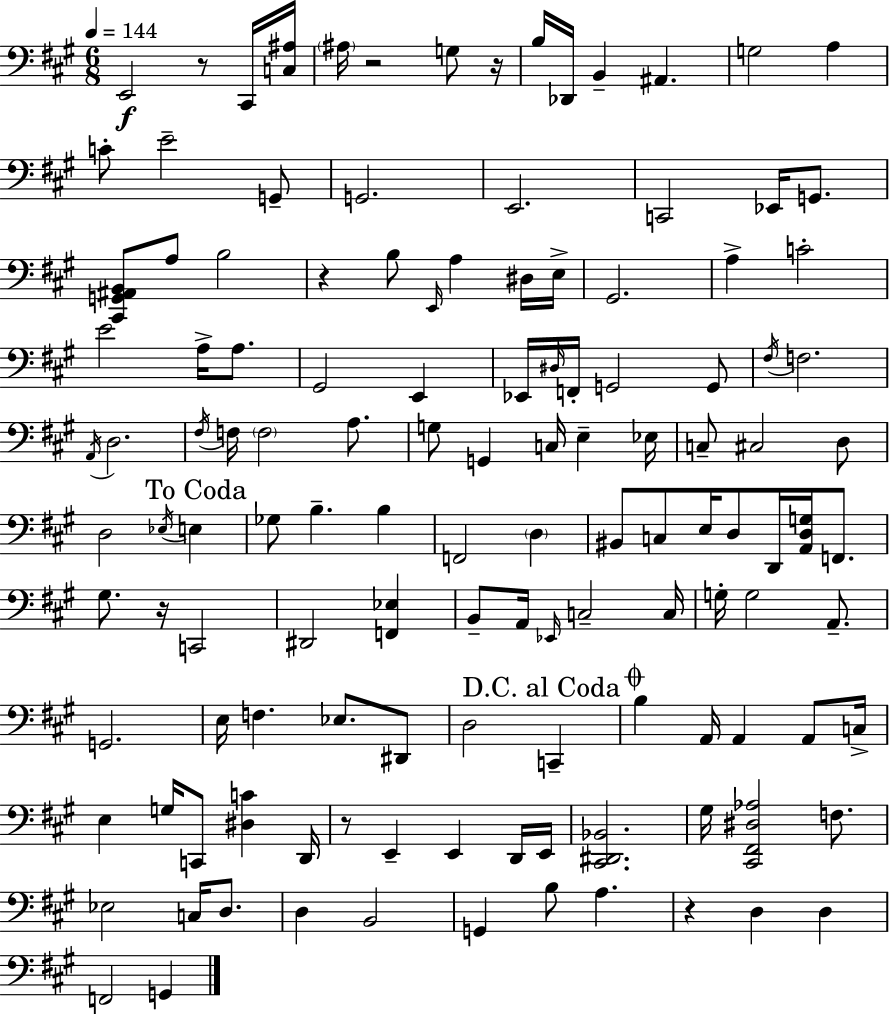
E2/h R/e C#2/s [C3,A#3]/s A#3/s R/h G3/e R/s B3/s Db2/s B2/q A#2/q. G3/h A3/q C4/e E4/h G2/e G2/h. E2/h. C2/h Eb2/s G2/e. [C#2,G2,A#2,B2]/e A3/e B3/h R/q B3/e {E2/s} A3/q D#3/s E3/s G#2/h. A3/q C4/h E4/h A3/s A3/e. G#2/h E2/q Eb2/s {D#3/s} F2/s G2/h G2/e {F#3/s} F3/h. {A2/s} D3/h. {F#3/s} F3/s F3/h A3/e. G3/e G2/q C3/s E3/q Eb3/s C3/e C#3/h D3/e D3/h {Eb3/s} E3/q Gb3/e B3/q. B3/q F2/h D3/q B#2/e C3/e E3/s D3/e D2/s [A2,D3,G3]/s F2/e. G#3/e. R/s C2/h D#2/h [F2,Eb3]/q B2/e A2/s {Eb2/s} C3/h C3/s G3/s G3/h A2/e. G2/h. E3/s F3/q. Eb3/e. D#2/e D3/h C2/q B3/q A2/s A2/q A2/e C3/s E3/q G3/s C2/e [D#3,C4]/q D2/s R/e E2/q E2/q D2/s E2/s [C#2,D#2,Bb2]/h. G#3/s [C#2,F#2,D#3,Ab3]/h F3/e. Eb3/h C3/s D3/e. D3/q B2/h G2/q B3/e A3/q. R/q D3/q D3/q F2/h G2/q